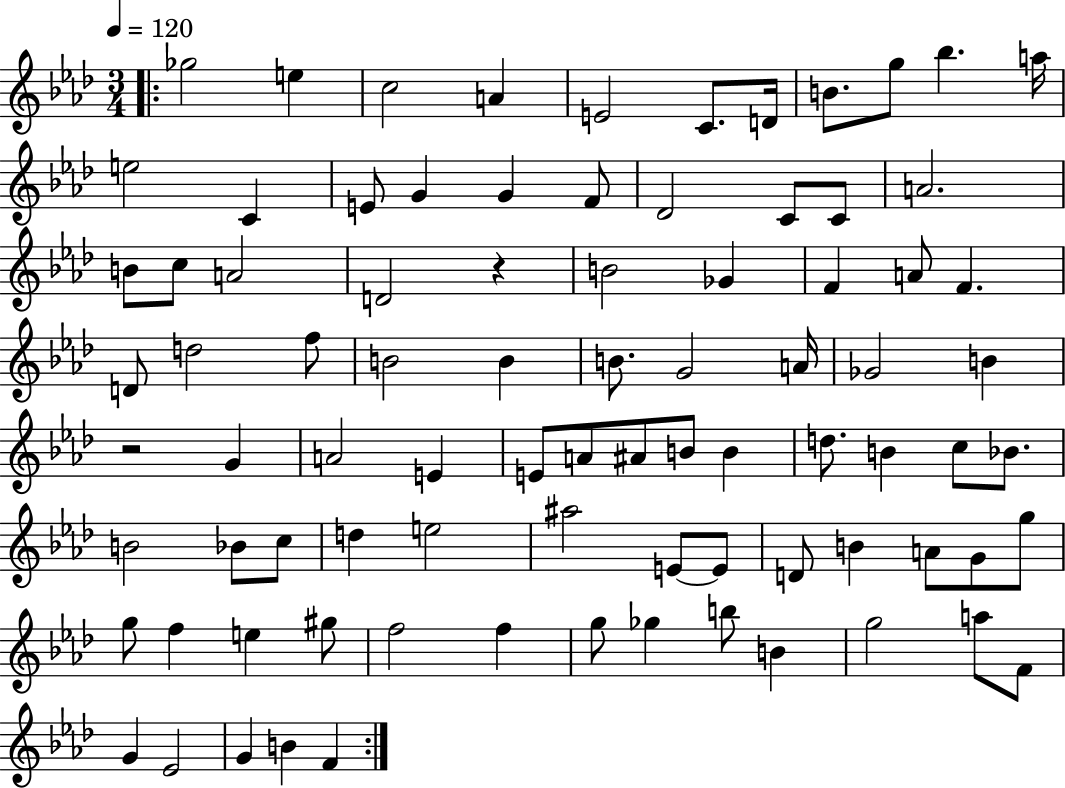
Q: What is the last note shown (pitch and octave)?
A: F4